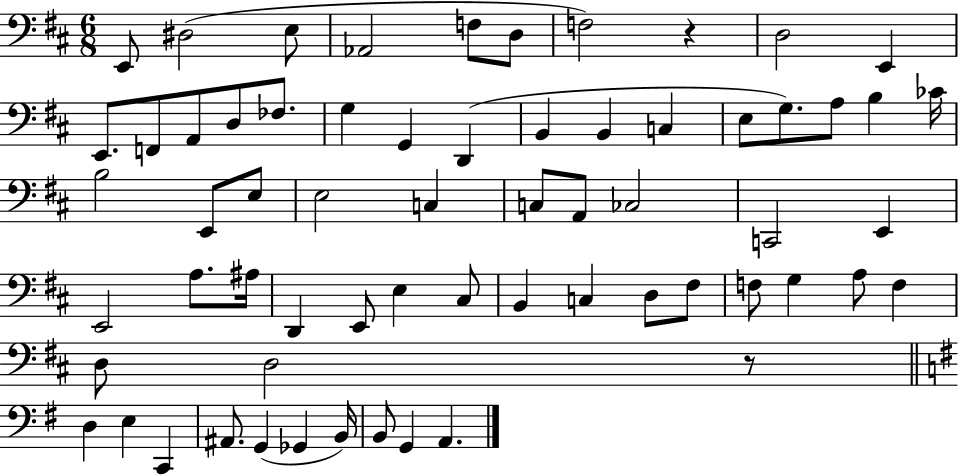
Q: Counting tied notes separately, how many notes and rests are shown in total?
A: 64